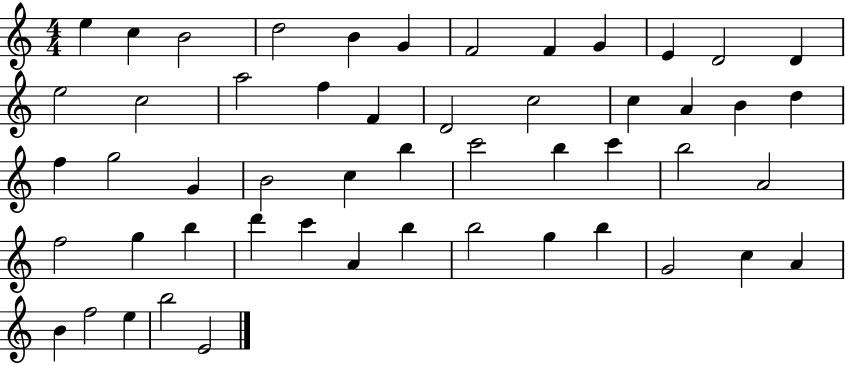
E5/q C5/q B4/h D5/h B4/q G4/q F4/h F4/q G4/q E4/q D4/h D4/q E5/h C5/h A5/h F5/q F4/q D4/h C5/h C5/q A4/q B4/q D5/q F5/q G5/h G4/q B4/h C5/q B5/q C6/h B5/q C6/q B5/h A4/h F5/h G5/q B5/q D6/q C6/q A4/q B5/q B5/h G5/q B5/q G4/h C5/q A4/q B4/q F5/h E5/q B5/h E4/h